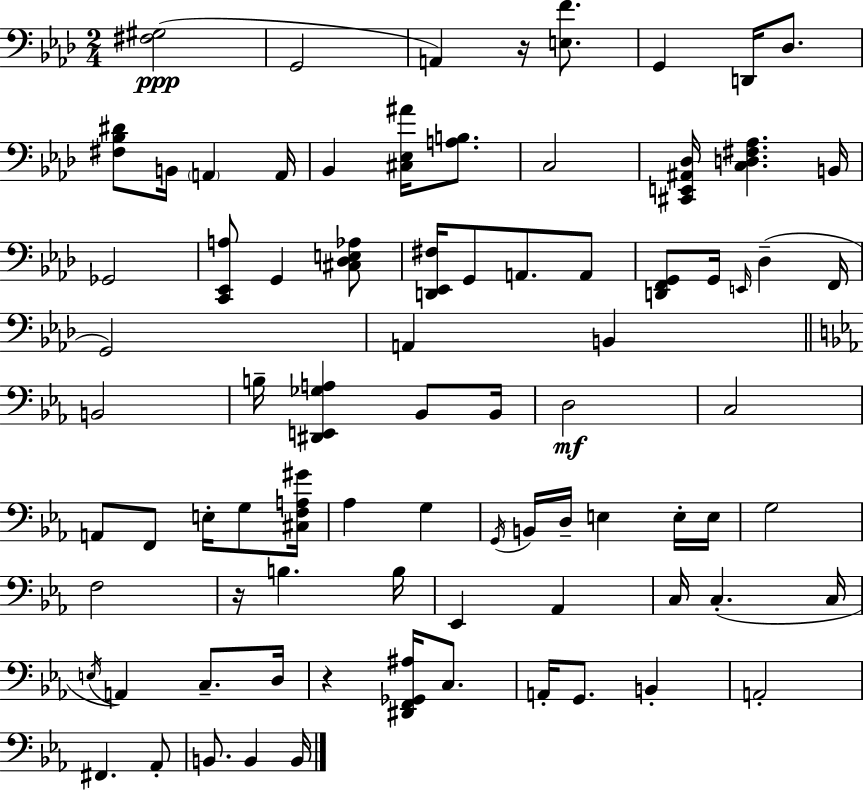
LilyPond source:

{
  \clef bass
  \numericTimeSignature
  \time 2/4
  \key f \minor
  <fis gis>2(\ppp | g,2 | a,4) r16 <e f'>8. | g,4 d,16 des8. | \break <fis bes dis'>8 b,16 \parenthesize a,4 a,16 | bes,4 <cis ees ais'>16 <a b>8. | c2 | <cis, e, ais, des>16 <c d fis aes>4. b,16 | \break ges,2 | <c, ees, a>8 g,4 <cis des e aes>8 | <d, ees, fis>16 g,8 a,8. a,8 | <d, f, g,>8 g,16 \grace { e,16 } des4--( f,16 | \break g,2) | a,4 b,4 | \bar "||" \break \key ees \major b,2 | b16-- <dis, e, ges a>4 bes,8 bes,16 | d2\mf | c2 | \break a,8 f,8 e16-. g8 <cis f a gis'>16 | aes4 g4 | \acciaccatura { g,16 } b,16 d16-- e4 e16-. e16 | g2 | \break f2 | r16 b4. b16 | ees,4 aes,4 | c16 c4.-.( c16 | \break \acciaccatura { e16 } a,4) c8.-- d16 | r4 <dis, f, ges, ais>16 c8. | a,16-. g,8. b,4-. | a,2-. | \break fis,4. aes,8-. | b,8. b,4 b,16 | \bar "|."
}